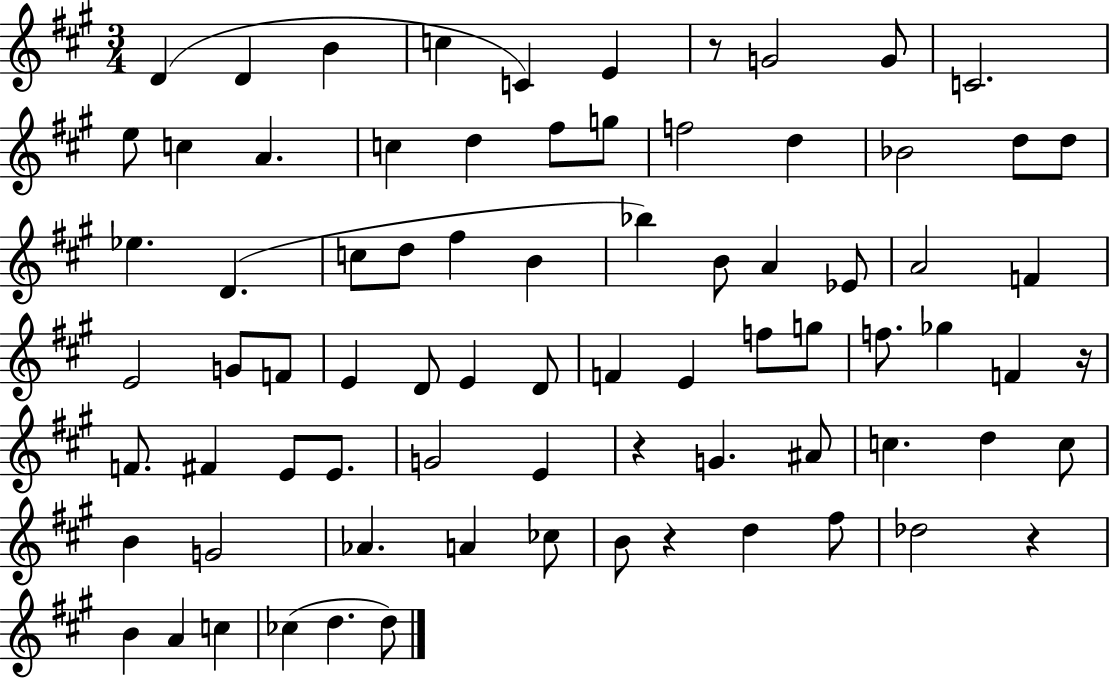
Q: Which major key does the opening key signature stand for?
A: A major